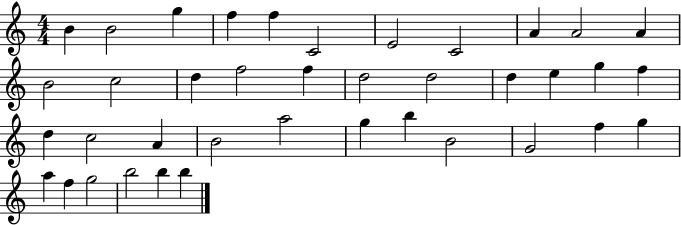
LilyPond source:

{
  \clef treble
  \numericTimeSignature
  \time 4/4
  \key c \major
  b'4 b'2 g''4 | f''4 f''4 c'2 | e'2 c'2 | a'4 a'2 a'4 | \break b'2 c''2 | d''4 f''2 f''4 | d''2 d''2 | d''4 e''4 g''4 f''4 | \break d''4 c''2 a'4 | b'2 a''2 | g''4 b''4 b'2 | g'2 f''4 g''4 | \break a''4 f''4 g''2 | b''2 b''4 b''4 | \bar "|."
}